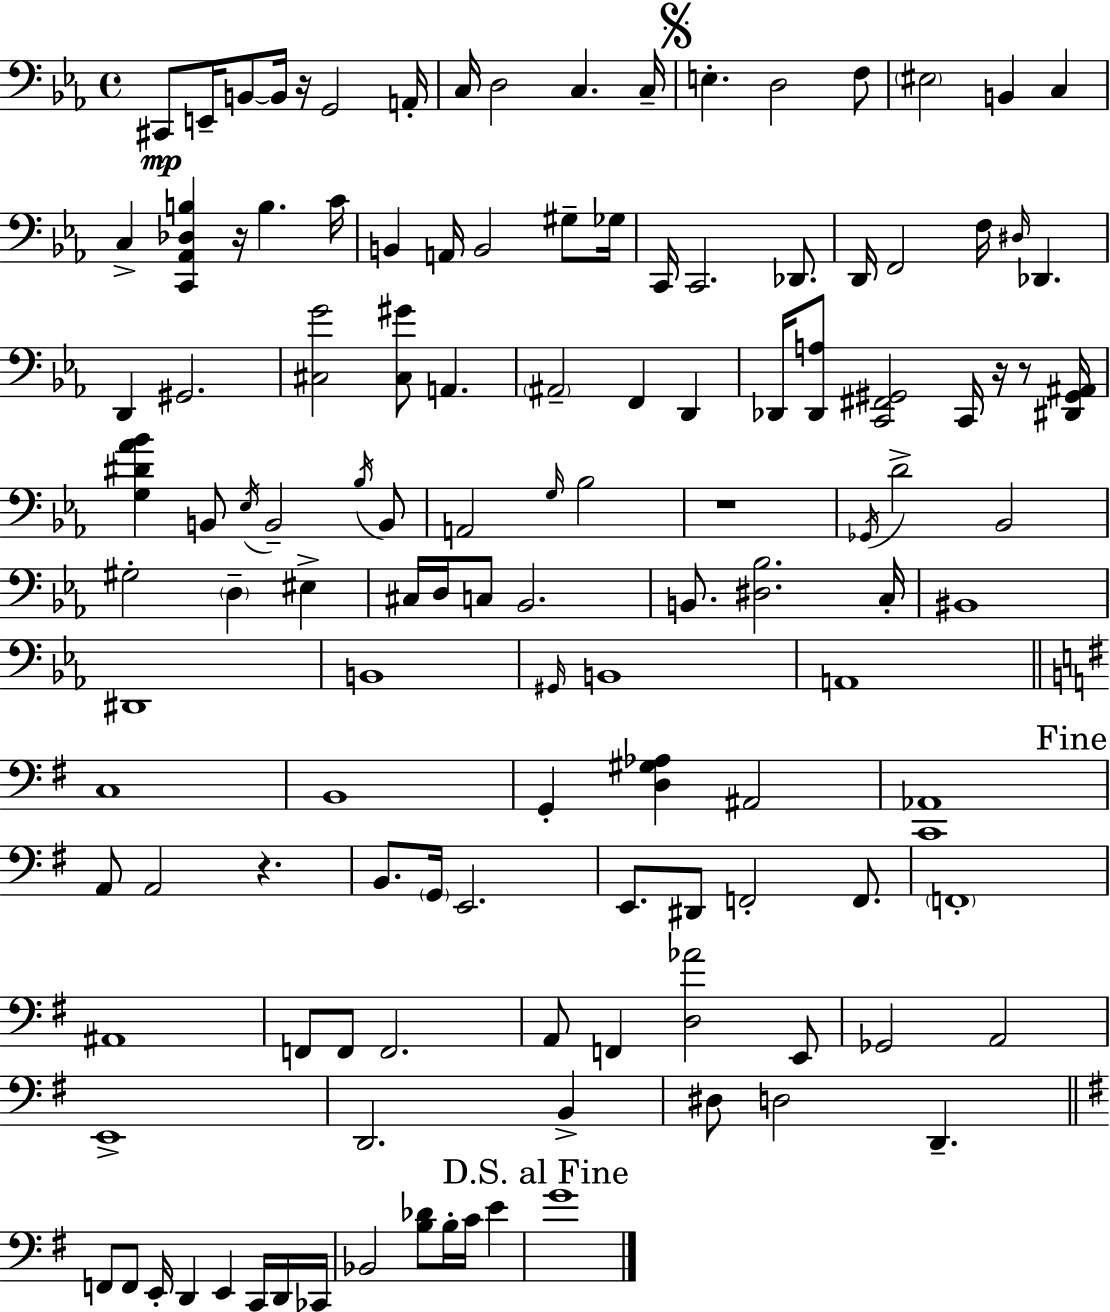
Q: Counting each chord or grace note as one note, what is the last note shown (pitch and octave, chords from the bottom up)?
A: G4